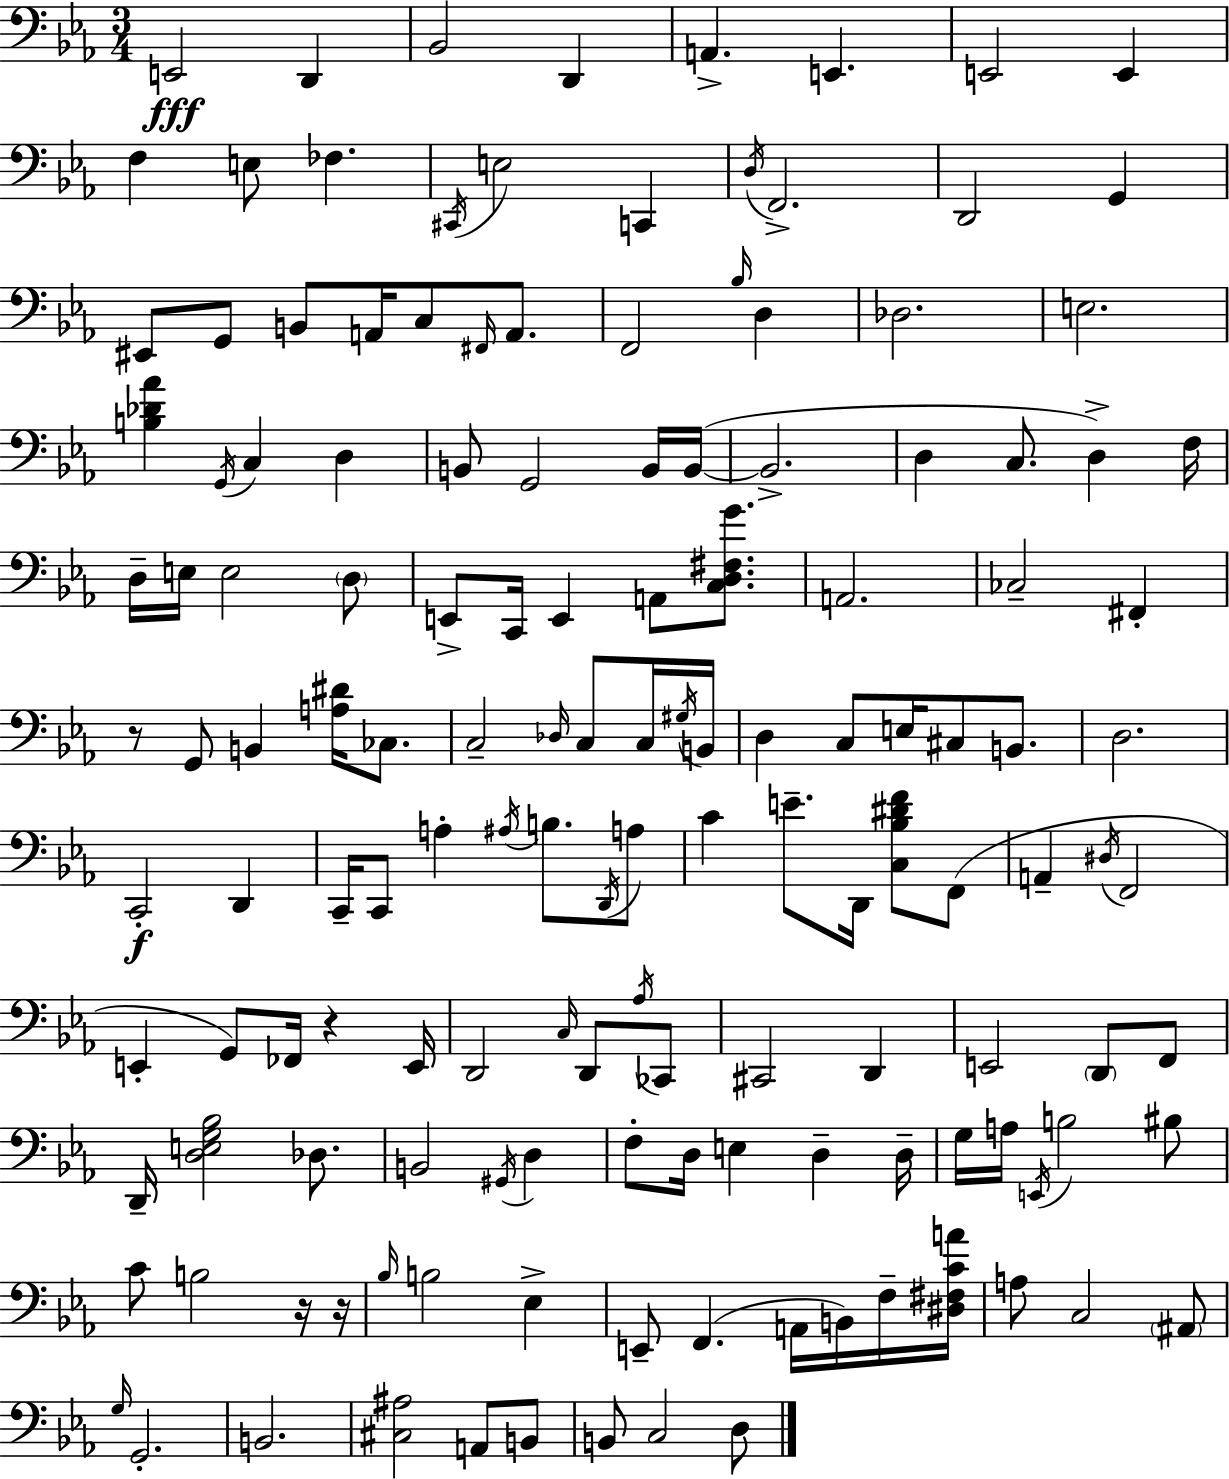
E2/h D2/q Bb2/h D2/q A2/q. E2/q. E2/h E2/q F3/q E3/e Fb3/q. {C#2/s} E3/h C2/q {D3/s} F2/h. D2/h G2/q E#2/e G2/e B2/e A2/s C3/e {F#2/s} A2/e. F2/h {Bb3/s} D3/q Db3/h. E3/h. [B3,Db4,Ab4]/q {G2/s} C3/q D3/q B2/e G2/h B2/s B2/s B2/h. D3/q C3/e. D3/q F3/s D3/s E3/s E3/h D3/e E2/e C2/s E2/q A2/e [C3,D3,F#3,G4]/e. A2/h. Cb3/h F#2/q R/e G2/e B2/q [A3,D#4]/s Cb3/e. C3/h {Db3/s} C3/e C3/s {G#3/s} B2/s D3/q C3/e E3/s C#3/e B2/e. D3/h. C2/h D2/q C2/s C2/e A3/q {A#3/s} B3/e. {D2/s} A3/e C4/q E4/e. D2/s [C3,Bb3,D#4,F4]/e F2/e A2/q {D#3/s} F2/h E2/q G2/e Fb2/s R/q E2/s D2/h {C3/s} D2/e {Ab3/s} Cb2/e C#2/h D2/q E2/h D2/e F2/e D2/s [D3,E3,G3,Bb3]/h Db3/e. B2/h {G#2/s} D3/q F3/e D3/s E3/q D3/q D3/s G3/s A3/s {E2/s} B3/h B#3/e C4/e B3/h R/s R/s {Bb3/s} B3/h Eb3/q E2/e F2/q. A2/s B2/s F3/s [D#3,F#3,C4,A4]/s A3/e C3/h A#2/e {G3/s} G2/h. B2/h. [C#3,A#3]/h A2/e B2/e B2/e C3/h D3/e